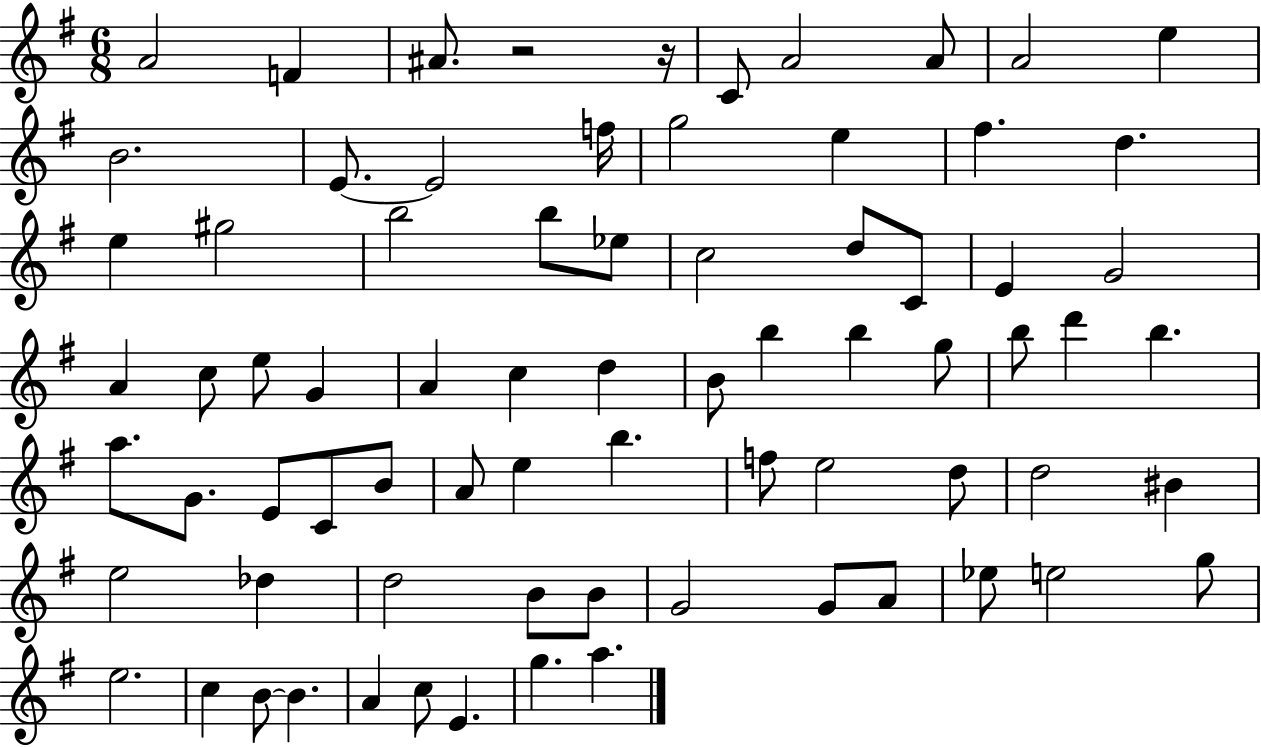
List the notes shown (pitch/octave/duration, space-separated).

A4/h F4/q A#4/e. R/h R/s C4/e A4/h A4/e A4/h E5/q B4/h. E4/e. E4/h F5/s G5/h E5/q F#5/q. D5/q. E5/q G#5/h B5/h B5/e Eb5/e C5/h D5/e C4/e E4/q G4/h A4/q C5/e E5/e G4/q A4/q C5/q D5/q B4/e B5/q B5/q G5/e B5/e D6/q B5/q. A5/e. G4/e. E4/e C4/e B4/e A4/e E5/q B5/q. F5/e E5/h D5/e D5/h B#4/q E5/h Db5/q D5/h B4/e B4/e G4/h G4/e A4/e Eb5/e E5/h G5/e E5/h. C5/q B4/e B4/q. A4/q C5/e E4/q. G5/q. A5/q.